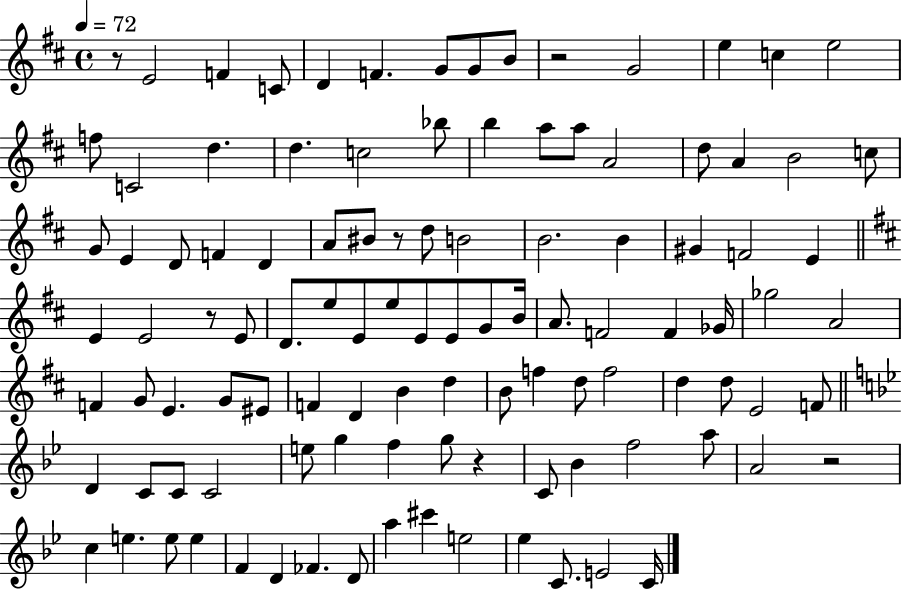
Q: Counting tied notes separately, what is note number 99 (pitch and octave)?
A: Eb5